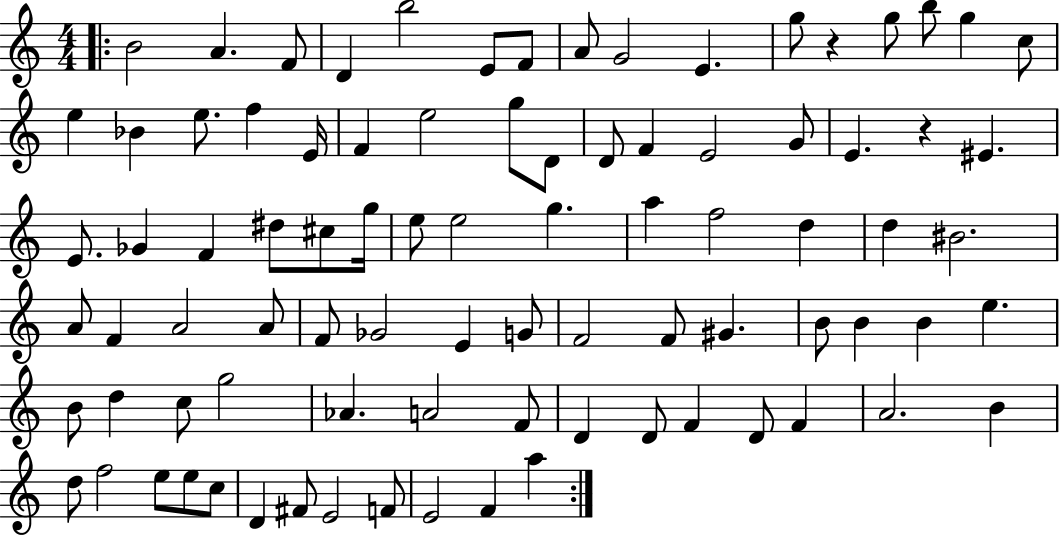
B4/h A4/q. F4/e D4/q B5/h E4/e F4/e A4/e G4/h E4/q. G5/e R/q G5/e B5/e G5/q C5/e E5/q Bb4/q E5/e. F5/q E4/s F4/q E5/h G5/e D4/e D4/e F4/q E4/h G4/e E4/q. R/q E#4/q. E4/e. Gb4/q F4/q D#5/e C#5/e G5/s E5/e E5/h G5/q. A5/q F5/h D5/q D5/q B#4/h. A4/e F4/q A4/h A4/e F4/e Gb4/h E4/q G4/e F4/h F4/e G#4/q. B4/e B4/q B4/q E5/q. B4/e D5/q C5/e G5/h Ab4/q. A4/h F4/e D4/q D4/e F4/q D4/e F4/q A4/h. B4/q D5/e F5/h E5/e E5/e C5/e D4/q F#4/e E4/h F4/e E4/h F4/q A5/q